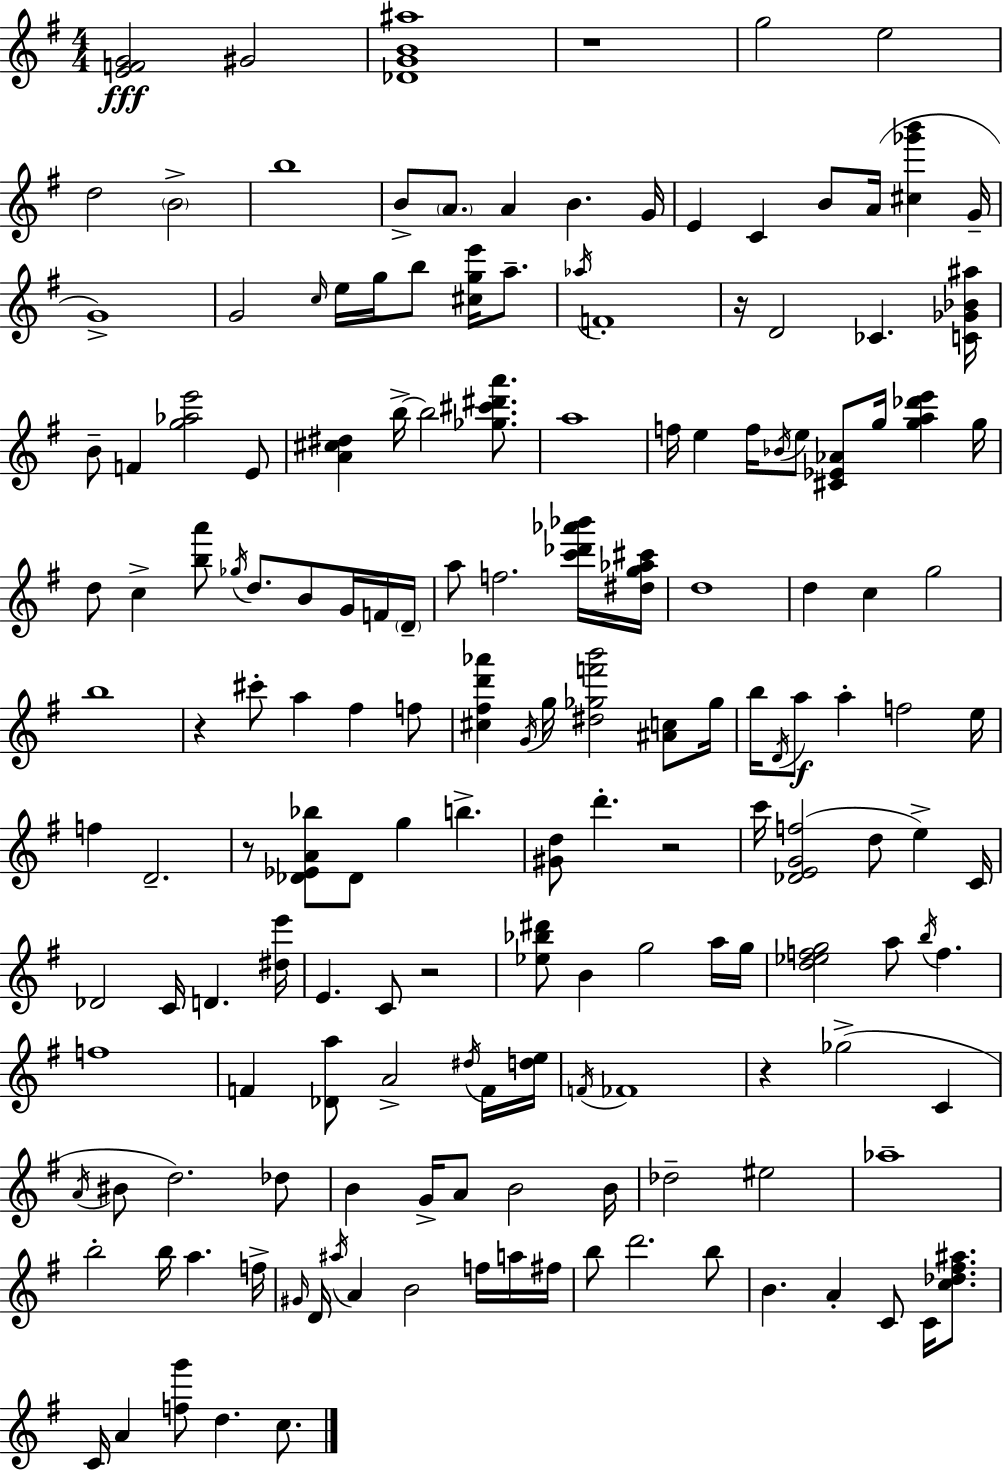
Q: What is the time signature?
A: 4/4